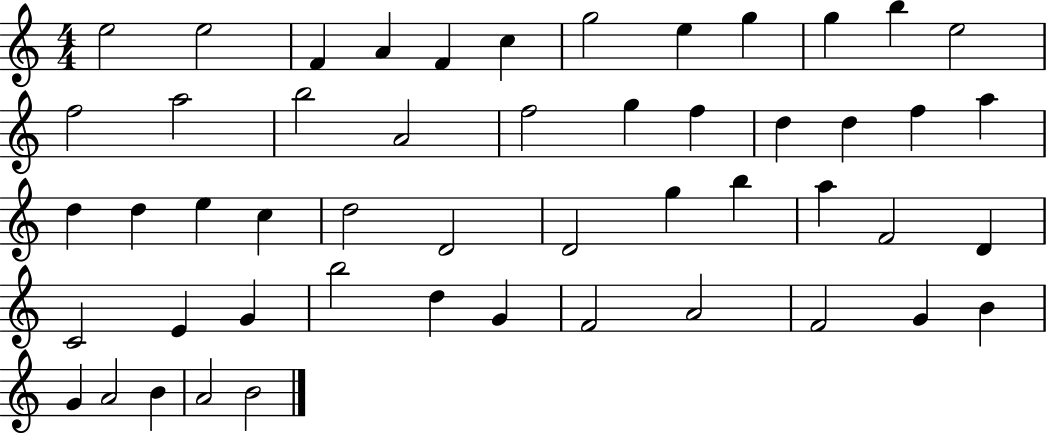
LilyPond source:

{
  \clef treble
  \numericTimeSignature
  \time 4/4
  \key c \major
  e''2 e''2 | f'4 a'4 f'4 c''4 | g''2 e''4 g''4 | g''4 b''4 e''2 | \break f''2 a''2 | b''2 a'2 | f''2 g''4 f''4 | d''4 d''4 f''4 a''4 | \break d''4 d''4 e''4 c''4 | d''2 d'2 | d'2 g''4 b''4 | a''4 f'2 d'4 | \break c'2 e'4 g'4 | b''2 d''4 g'4 | f'2 a'2 | f'2 g'4 b'4 | \break g'4 a'2 b'4 | a'2 b'2 | \bar "|."
}